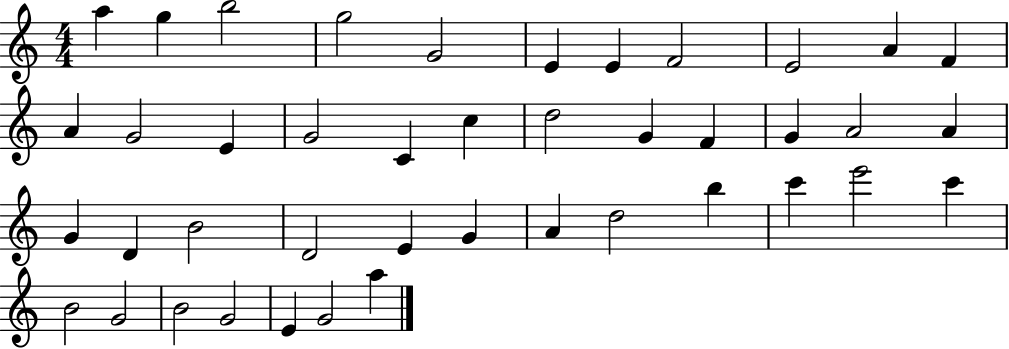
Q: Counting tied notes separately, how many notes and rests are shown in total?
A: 42